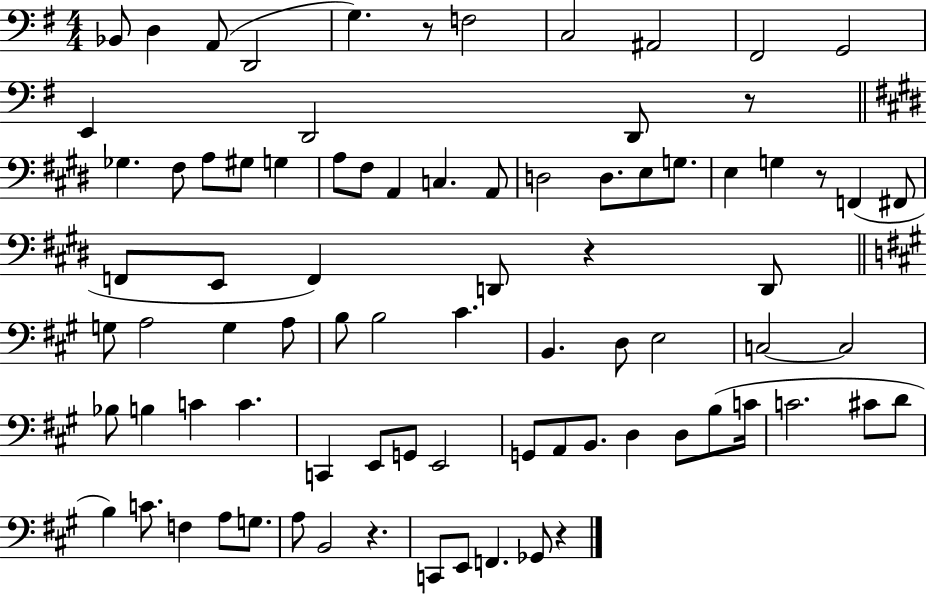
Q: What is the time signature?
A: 4/4